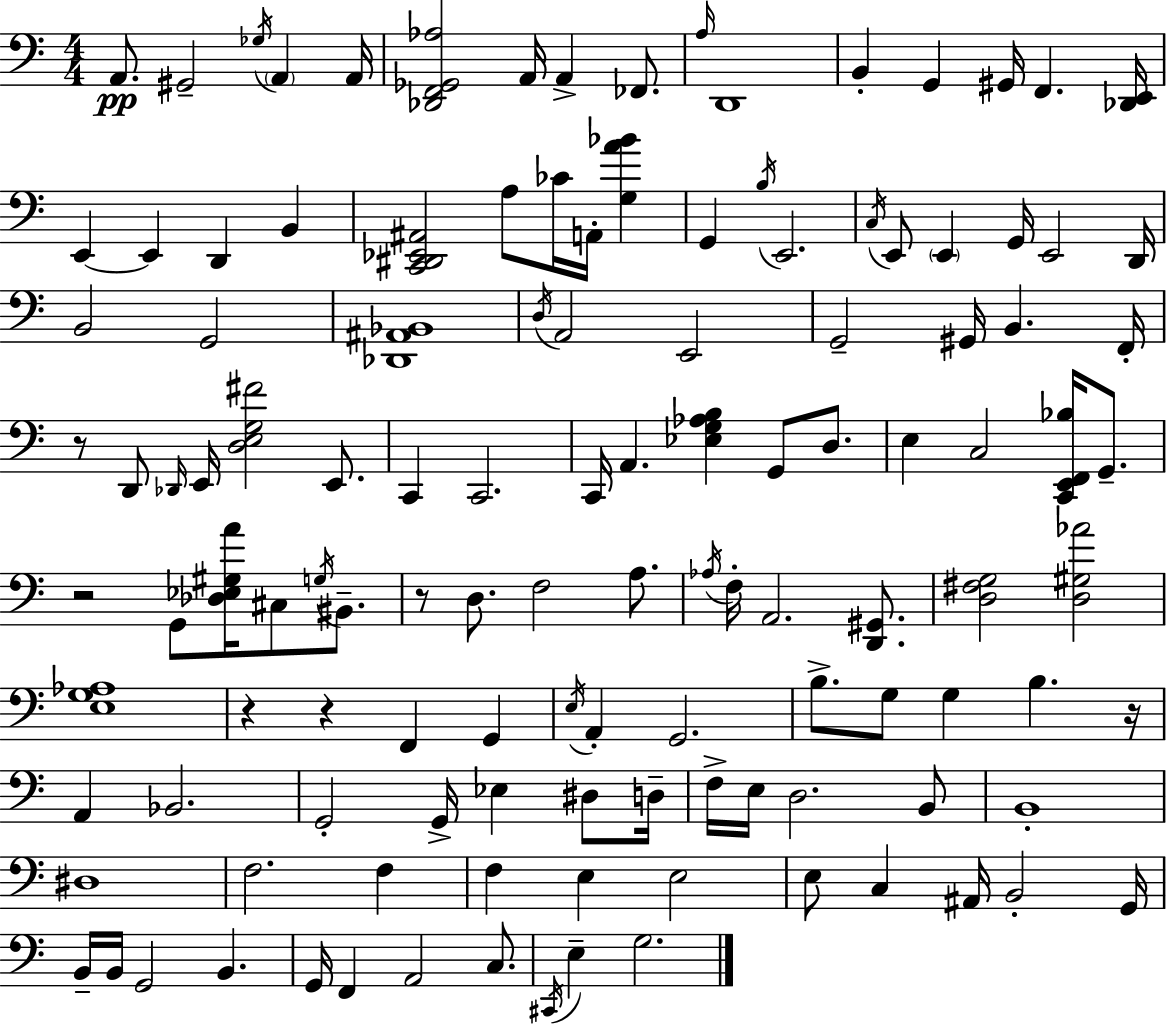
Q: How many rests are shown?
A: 6